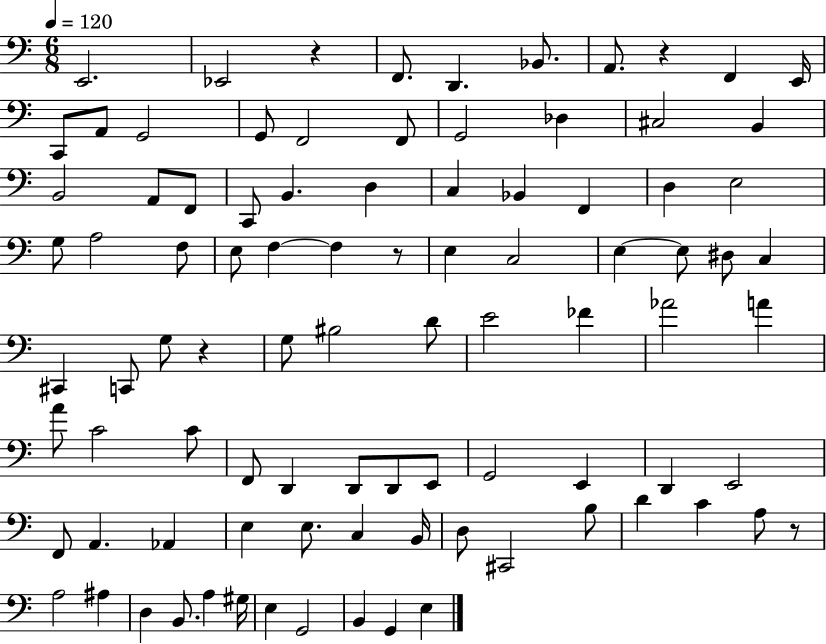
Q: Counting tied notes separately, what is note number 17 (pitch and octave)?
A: C#3